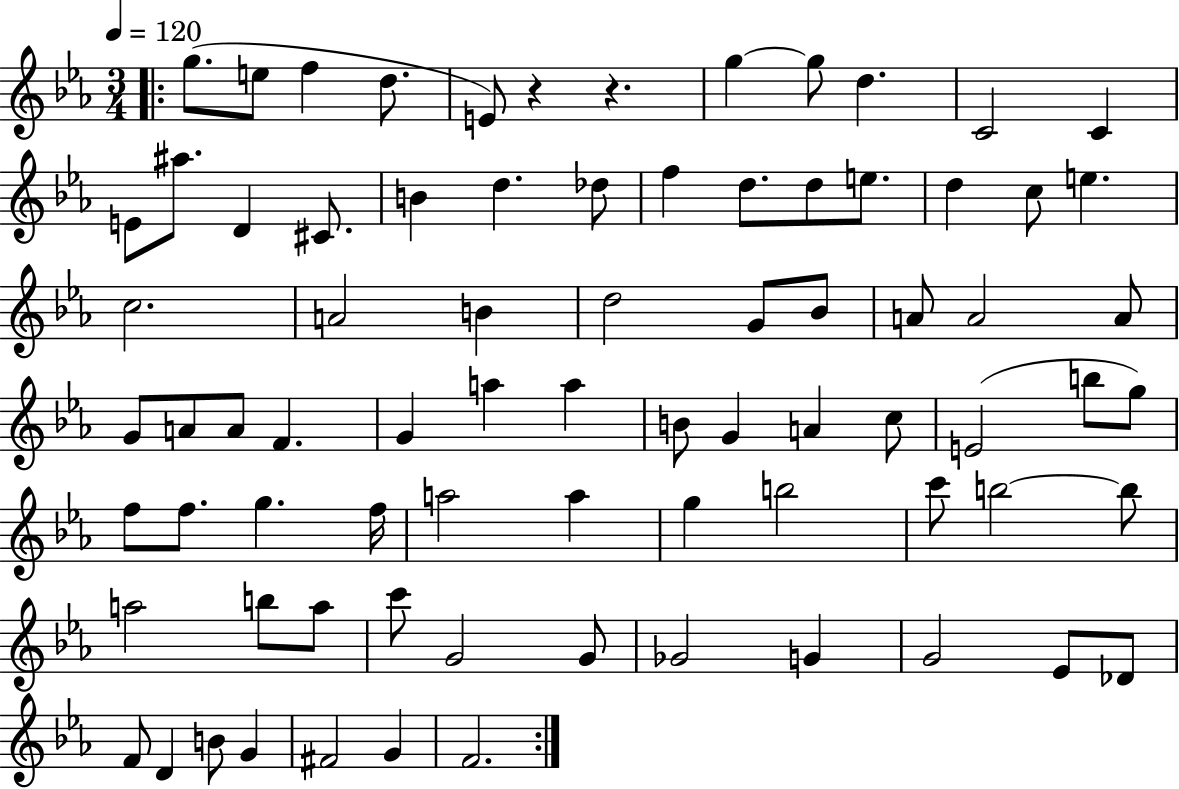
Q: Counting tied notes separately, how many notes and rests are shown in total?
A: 78